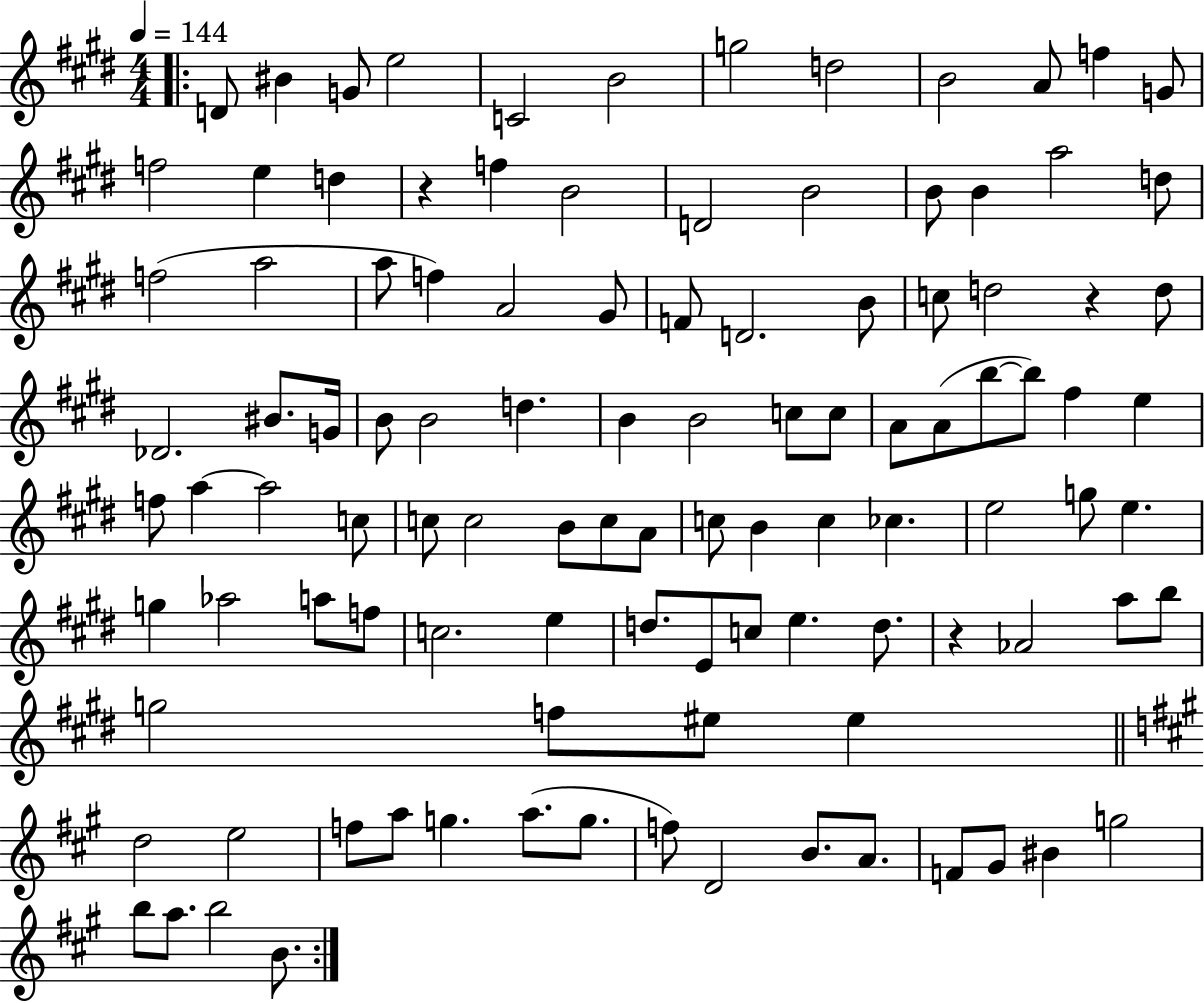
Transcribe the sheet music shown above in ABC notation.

X:1
T:
M:4/4
L:1/8
Q:1/4=144
K:E
|: =D ^B2 =G e4 | =C4 B4 | =g4 =d4 | B4 A =f2 =G |
=f4 e2 =d2 | z2 =f2 B4 | =D4 B4 | B B2 a4 =d |
(=f4 a4 | a =f2) A4 G | =F =D6 B | =c =d4 z2 =d |
_D6 ^B3/2 =G/2 | B B4 =d3 | B2 B4 =c =c | A (A b- b) f2 e2 |
=f a2- a4 =c | =c =c4 B =c A | =c B2 =c2 _c3 | e4 =g e3 |
=g2 _a4 =a =f | =c6 e2 | =d3/2 E =c e3 =d3/2 | z2 _A4 =a b |
=g4 =f ^e ^e2 ||
K:A
d4 e4 | =f a =g3 (a3/2 =g3/2 | =f) D4 B3/2 A3/2 | =F G ^B2 =g4 |
b a3/2 b4 B3/2 :|